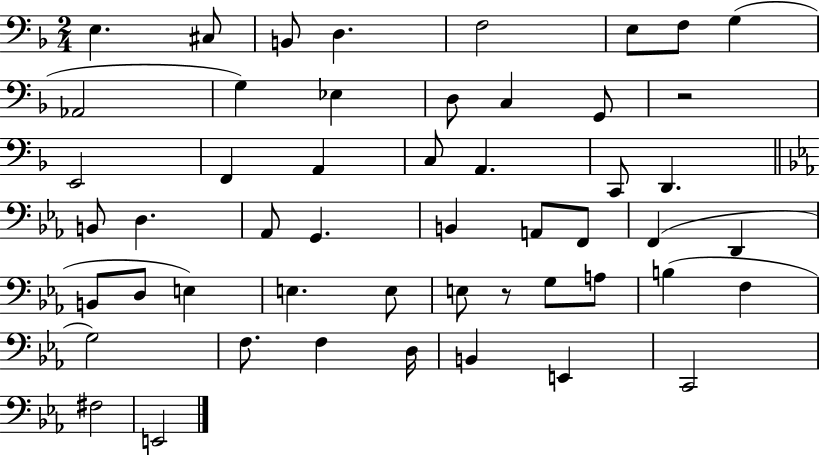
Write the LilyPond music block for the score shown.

{
  \clef bass
  \numericTimeSignature
  \time 2/4
  \key f \major
  e4. cis8 | b,8 d4. | f2 | e8 f8 g4( | \break aes,2 | g4) ees4 | d8 c4 g,8 | r2 | \break e,2 | f,4 a,4 | c8 a,4. | c,8 d,4. | \break \bar "||" \break \key c \minor b,8 d4. | aes,8 g,4. | b,4 a,8 f,8 | f,4( d,4 | \break b,8 d8 e4) | e4. e8 | e8 r8 g8 a8 | b4( f4 | \break g2) | f8. f4 d16 | b,4 e,4 | c,2 | \break fis2 | e,2 | \bar "|."
}